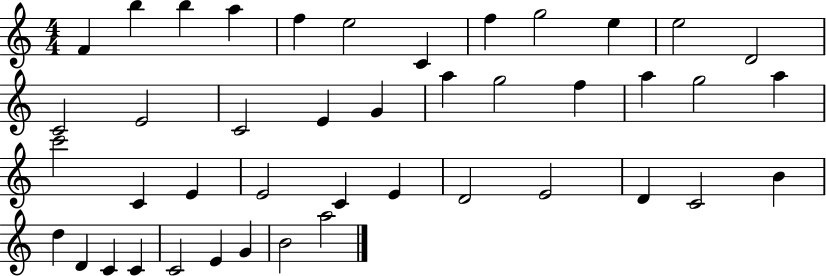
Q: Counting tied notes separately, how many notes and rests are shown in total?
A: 43